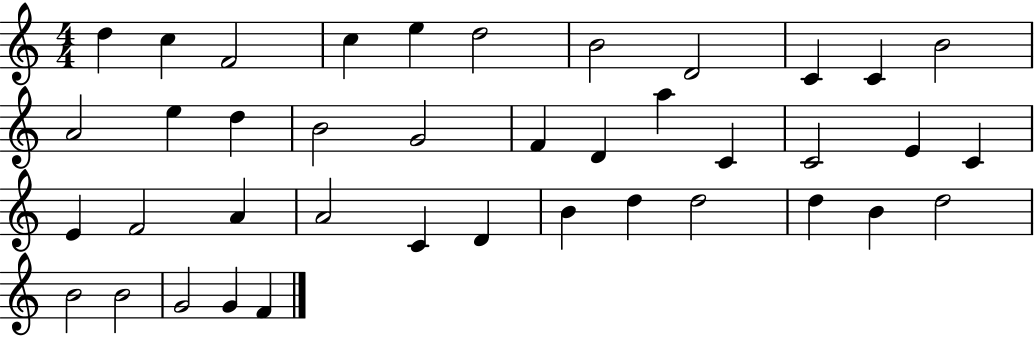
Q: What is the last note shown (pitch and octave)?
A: F4